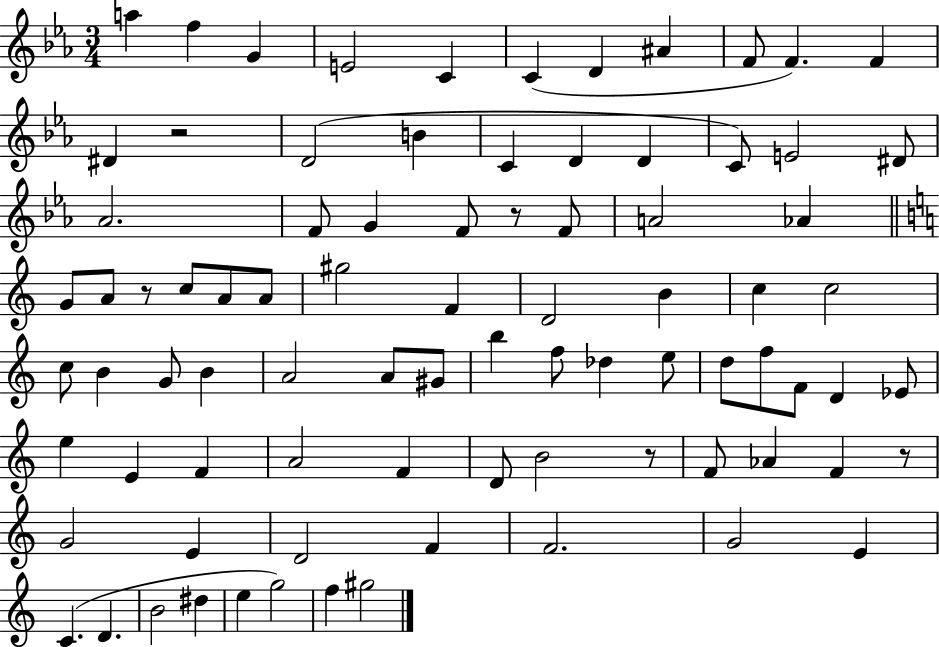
X:1
T:
M:3/4
L:1/8
K:Eb
=a2 f2 G2 | =E4 C2 | (C2 D2 ^A2 | F F3) F2 |
^D2 z4 | (D4 =B2 | C2 D2 D2 | C) =E4 ^D |
A6 | F G2 F z F | =A4 _A2 ||
K:C
G A z c A A | ^g4 F2 | D4 B2 | c2 c4 |
c B2 G B2 | A4 A ^G | b2 f _d2 e | d f F D2 _E |
e2 E2 F2 | A4 F2 | D B4 z | F _A2 F2 z |
G4 E2 | D4 F2 | F6 | G4 E2 |
(C3 D3 | B4 ^d2 | e2 g4) | f2 ^g4 |]